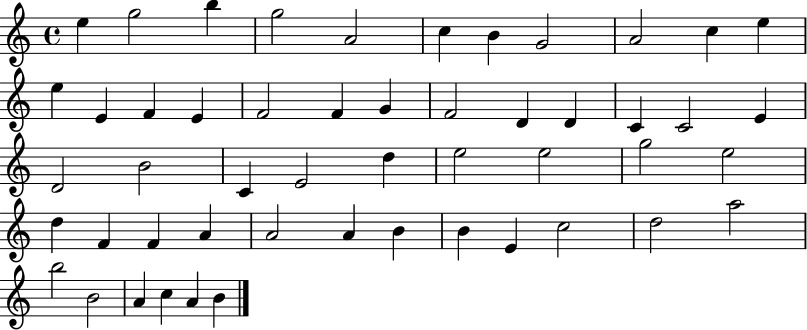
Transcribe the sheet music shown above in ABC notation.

X:1
T:
M:C
L:1/8
K:C
e2 g4 b2 | g4 A4 | c2 B2 G4 | A4 c2 e2 |
e2 E2 F2 E2 | F4 F2 G2 | F4 D2 D2 | C2 C4 E2 |
D4 B4 | C2 E4 d2 | e4 e4 | g4 e4 |
d2 F2 F2 A2 | A4 A2 B2 | B2 E2 c4 | d4 a4 |
b4 B4 | A2 c2 A2 B2 |]